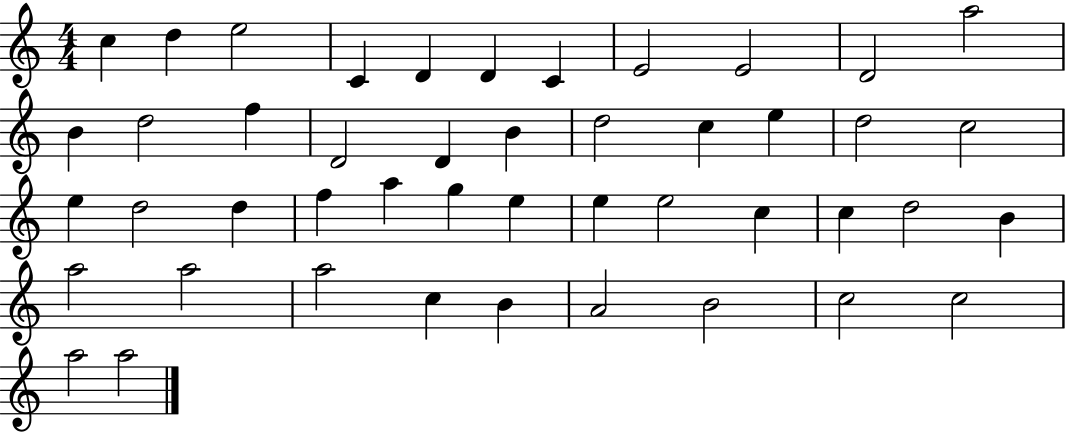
{
  \clef treble
  \numericTimeSignature
  \time 4/4
  \key c \major
  c''4 d''4 e''2 | c'4 d'4 d'4 c'4 | e'2 e'2 | d'2 a''2 | \break b'4 d''2 f''4 | d'2 d'4 b'4 | d''2 c''4 e''4 | d''2 c''2 | \break e''4 d''2 d''4 | f''4 a''4 g''4 e''4 | e''4 e''2 c''4 | c''4 d''2 b'4 | \break a''2 a''2 | a''2 c''4 b'4 | a'2 b'2 | c''2 c''2 | \break a''2 a''2 | \bar "|."
}